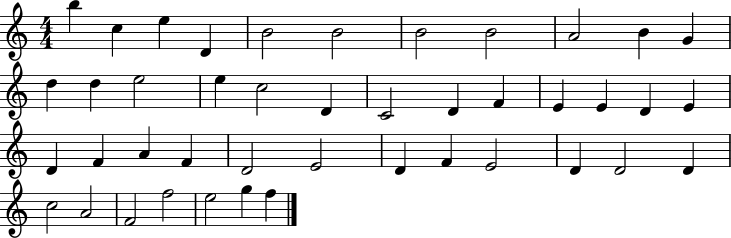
X:1
T:
M:4/4
L:1/8
K:C
b2 c2 e2 D2 | B4 B4 | B4 B4 | A4 B2 G2 |
d2 d2 e4 | e2 c4 D2 | C4 D2 F2 | E2 E2 D2 E2 |
D2 F2 A2 F2 | D4 E4 | D2 F2 E4 | D2 D4 D2 |
c4 A4 | F4 f4 | e4 g2 f2 |]